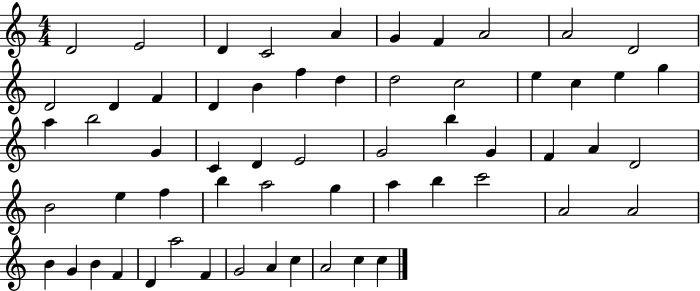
{
  \clef treble
  \numericTimeSignature
  \time 4/4
  \key c \major
  d'2 e'2 | d'4 c'2 a'4 | g'4 f'4 a'2 | a'2 d'2 | \break d'2 d'4 f'4 | d'4 b'4 f''4 d''4 | d''2 c''2 | e''4 c''4 e''4 g''4 | \break a''4 b''2 g'4 | c'4 d'4 e'2 | g'2 b''4 g'4 | f'4 a'4 d'2 | \break b'2 e''4 f''4 | b''4 a''2 g''4 | a''4 b''4 c'''2 | a'2 a'2 | \break b'4 g'4 b'4 f'4 | d'4 a''2 f'4 | g'2 a'4 c''4 | a'2 c''4 c''4 | \break \bar "|."
}